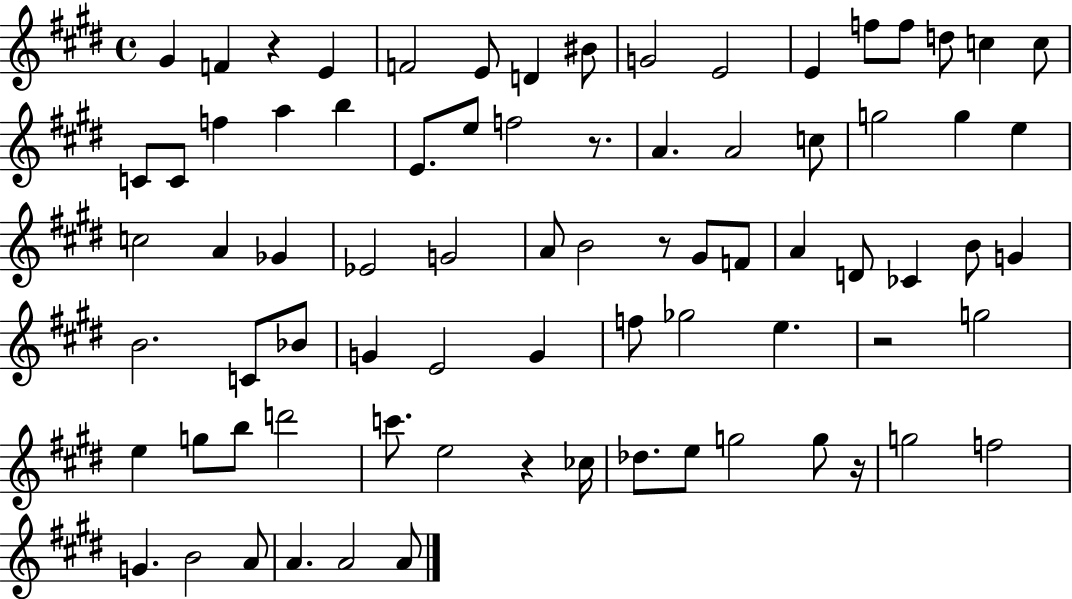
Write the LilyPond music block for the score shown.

{
  \clef treble
  \time 4/4
  \defaultTimeSignature
  \key e \major
  gis'4 f'4 r4 e'4 | f'2 e'8 d'4 bis'8 | g'2 e'2 | e'4 f''8 f''8 d''8 c''4 c''8 | \break c'8 c'8 f''4 a''4 b''4 | e'8. e''8 f''2 r8. | a'4. a'2 c''8 | g''2 g''4 e''4 | \break c''2 a'4 ges'4 | ees'2 g'2 | a'8 b'2 r8 gis'8 f'8 | a'4 d'8 ces'4 b'8 g'4 | \break b'2. c'8 bes'8 | g'4 e'2 g'4 | f''8 ges''2 e''4. | r2 g''2 | \break e''4 g''8 b''8 d'''2 | c'''8. e''2 r4 ces''16 | des''8. e''8 g''2 g''8 r16 | g''2 f''2 | \break g'4. b'2 a'8 | a'4. a'2 a'8 | \bar "|."
}